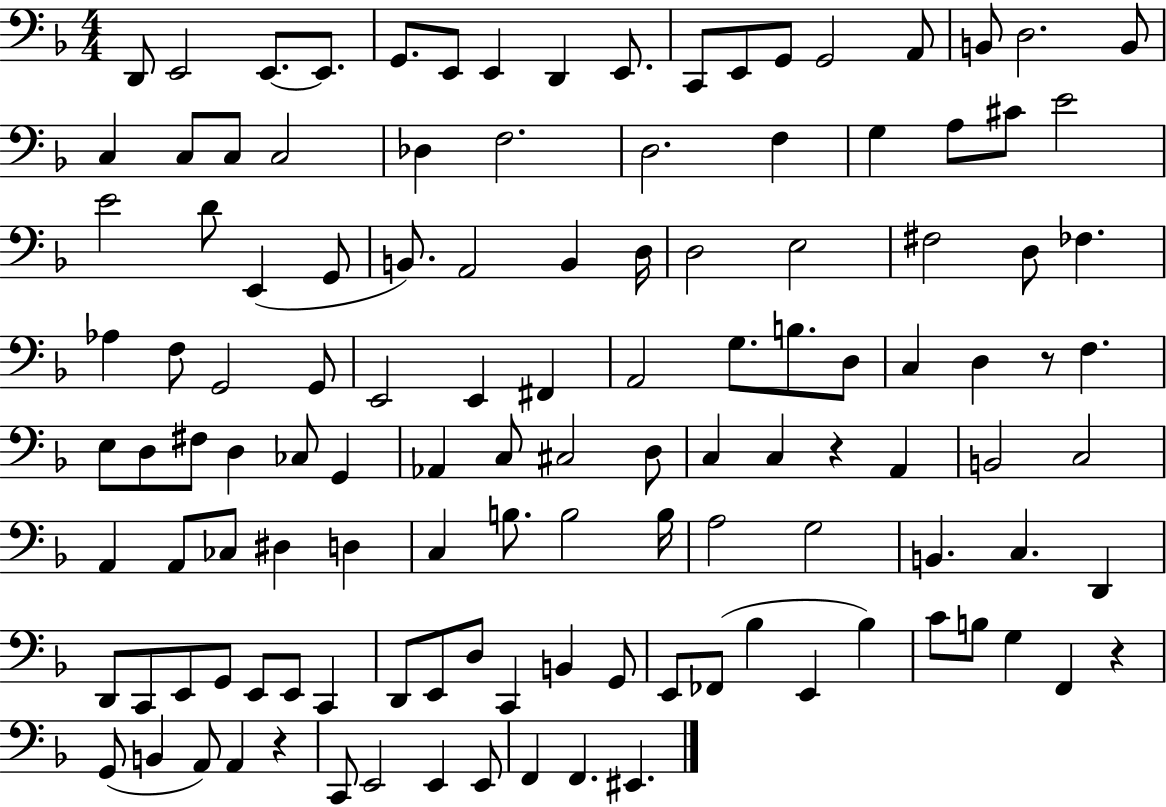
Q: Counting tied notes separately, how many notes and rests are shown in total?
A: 122